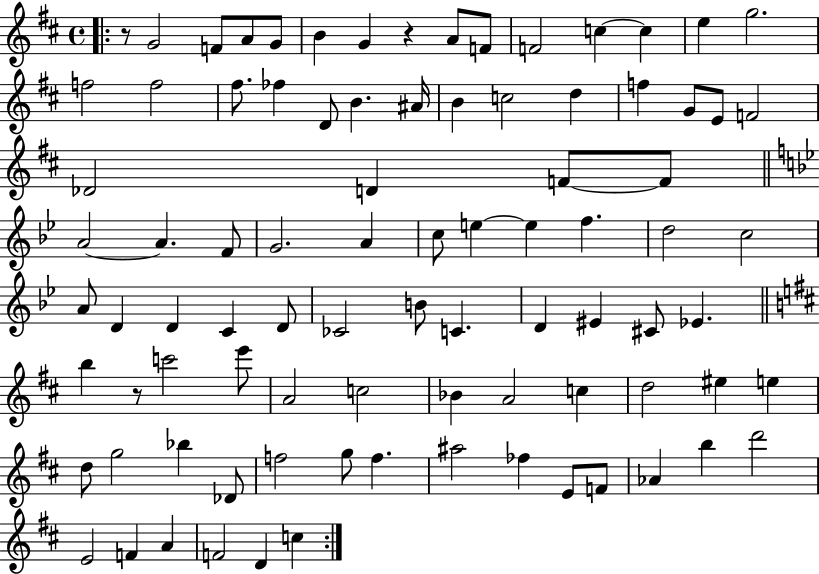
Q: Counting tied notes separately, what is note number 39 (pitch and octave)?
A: E5